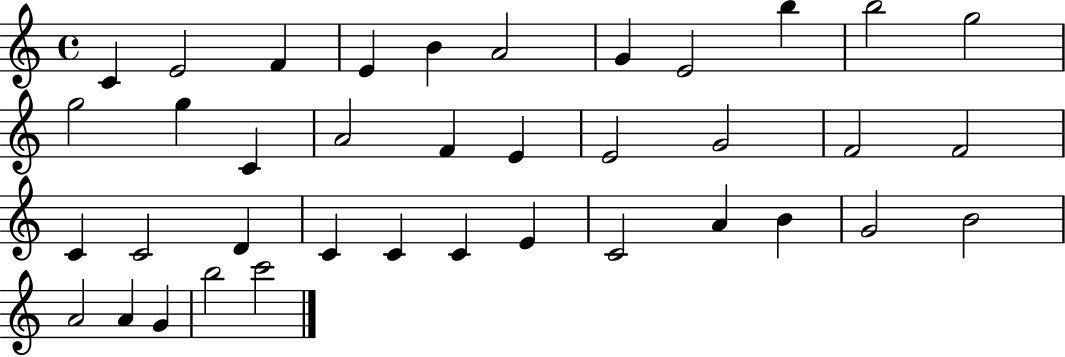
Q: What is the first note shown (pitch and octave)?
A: C4